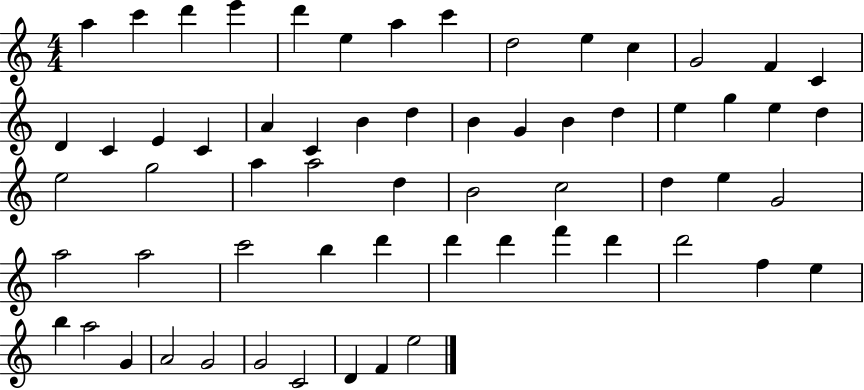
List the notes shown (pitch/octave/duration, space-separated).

A5/q C6/q D6/q E6/q D6/q E5/q A5/q C6/q D5/h E5/q C5/q G4/h F4/q C4/q D4/q C4/q E4/q C4/q A4/q C4/q B4/q D5/q B4/q G4/q B4/q D5/q E5/q G5/q E5/q D5/q E5/h G5/h A5/q A5/h D5/q B4/h C5/h D5/q E5/q G4/h A5/h A5/h C6/h B5/q D6/q D6/q D6/q F6/q D6/q D6/h F5/q E5/q B5/q A5/h G4/q A4/h G4/h G4/h C4/h D4/q F4/q E5/h